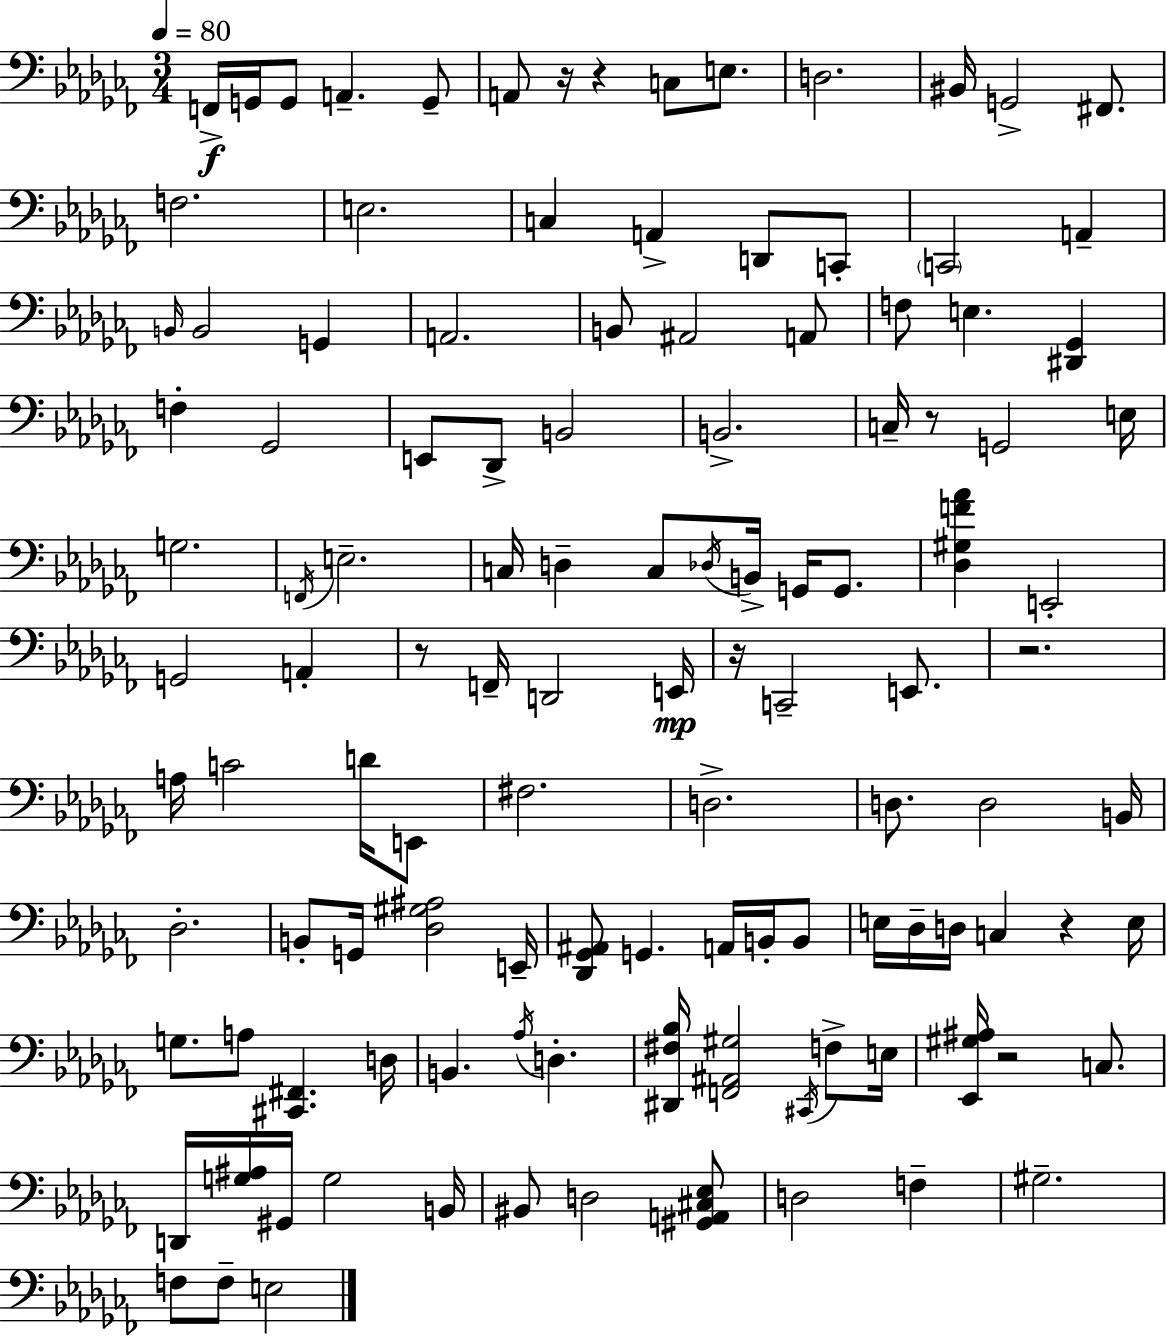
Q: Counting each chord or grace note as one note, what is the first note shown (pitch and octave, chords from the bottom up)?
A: F2